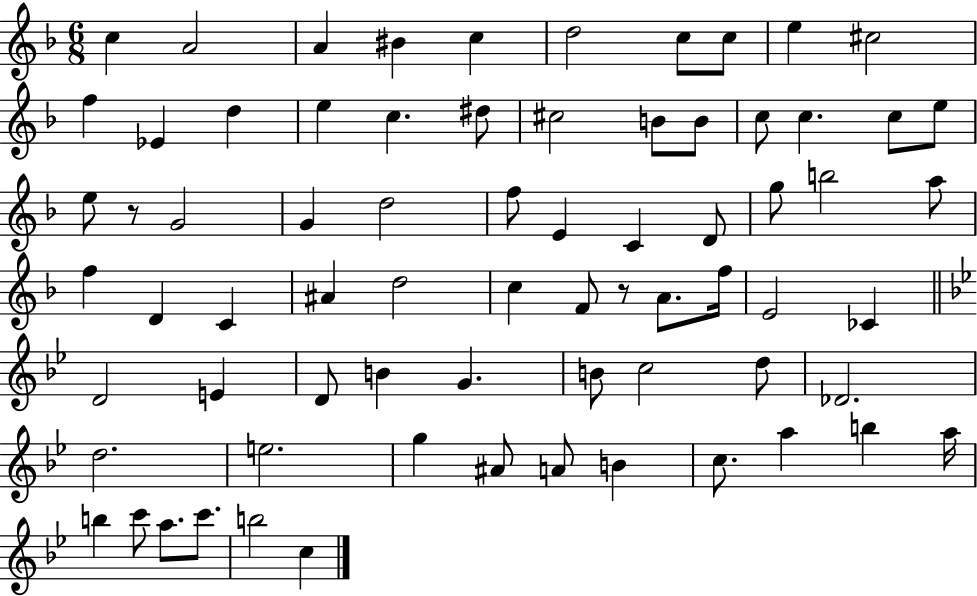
X:1
T:
M:6/8
L:1/8
K:F
c2 A4 | A2 ^B2 c2 | d4 c c | e2 ^c4 |
f2 _E2 d2 | e2 c3 ^d | ^c4 =B =B | c c3 c e |
e z G4 | G2 d4 | f E2 C2 D | g =b4 a |
f2 D2 C2 | ^A2 d4 | c2 F z A3/2 f/2 | E4 _C2 ||
K:Gm
D4 =E2 | D =B2 G3 | =B c4 d | _D6 |
d6 | =e6 | g2 ^A =A =B2 | c3/2 a2 =b2 a/2 |
=b2 c' a3/2 c'3/2 | =b4 c2 |]